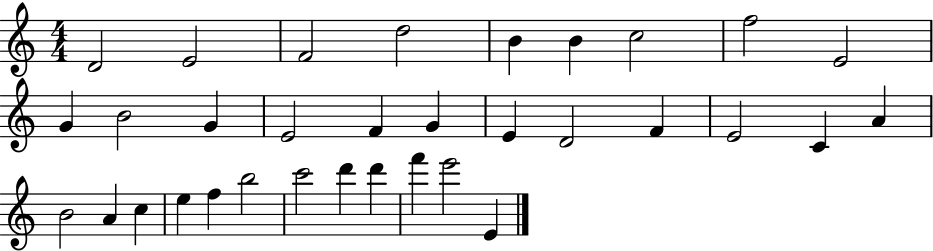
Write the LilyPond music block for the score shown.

{
  \clef treble
  \numericTimeSignature
  \time 4/4
  \key c \major
  d'2 e'2 | f'2 d''2 | b'4 b'4 c''2 | f''2 e'2 | \break g'4 b'2 g'4 | e'2 f'4 g'4 | e'4 d'2 f'4 | e'2 c'4 a'4 | \break b'2 a'4 c''4 | e''4 f''4 b''2 | c'''2 d'''4 d'''4 | f'''4 e'''2 e'4 | \break \bar "|."
}